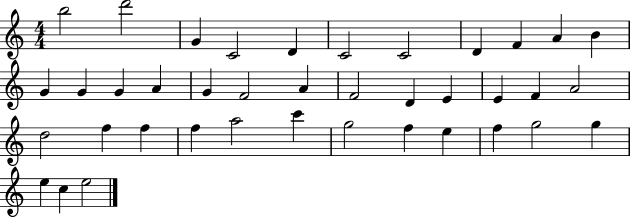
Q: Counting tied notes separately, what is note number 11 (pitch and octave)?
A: B4